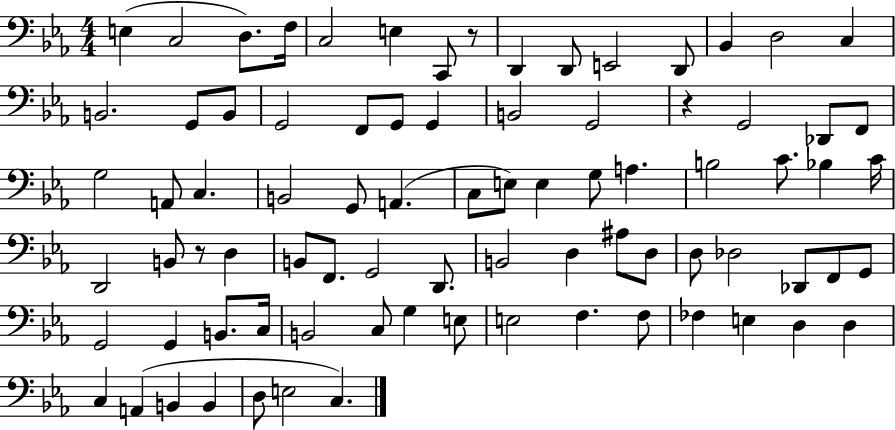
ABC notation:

X:1
T:
M:4/4
L:1/8
K:Eb clef=bass
(=E,2 C,4 D,3/2) F,/2 | C,4 =E,2 C,, z | D,,2 D,, =E,,4 D,, | B,,2 D,4 C,2 |
=B,,6 G,, =B,, | G,,4 F,, G,, G,,2 | =B,,4 G,,4 | z2 G,,4 _D,, F,, |
G,4 =A,, C,3 | =B,,4 G,, (=A,,3 | C, =E,) =E,2 G, =A,3 | =B,4 C3/2 _B,2 C/2 |
D,,4 =B,, z D,2 | =B,, F,,3/2 G,,4 D,,3/2 | =B,,4 D,2 ^A, D, | D, _D,4 _D,, F,, G,, |
G,,4 G,,2 =B,,3/2 C,/2 | =B,,4 C, G,2 =E, | =E,4 F,3 F, | _F,2 =E,2 D,2 D,2 |
C,2 (=A,,2 =B,,2 =B,,2 | D, =E,4 C,3) |]